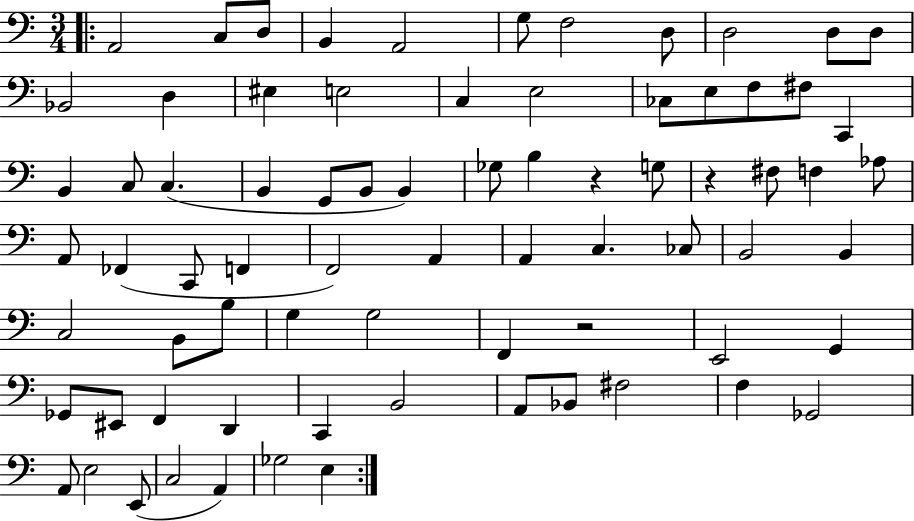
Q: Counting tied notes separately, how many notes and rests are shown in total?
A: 75